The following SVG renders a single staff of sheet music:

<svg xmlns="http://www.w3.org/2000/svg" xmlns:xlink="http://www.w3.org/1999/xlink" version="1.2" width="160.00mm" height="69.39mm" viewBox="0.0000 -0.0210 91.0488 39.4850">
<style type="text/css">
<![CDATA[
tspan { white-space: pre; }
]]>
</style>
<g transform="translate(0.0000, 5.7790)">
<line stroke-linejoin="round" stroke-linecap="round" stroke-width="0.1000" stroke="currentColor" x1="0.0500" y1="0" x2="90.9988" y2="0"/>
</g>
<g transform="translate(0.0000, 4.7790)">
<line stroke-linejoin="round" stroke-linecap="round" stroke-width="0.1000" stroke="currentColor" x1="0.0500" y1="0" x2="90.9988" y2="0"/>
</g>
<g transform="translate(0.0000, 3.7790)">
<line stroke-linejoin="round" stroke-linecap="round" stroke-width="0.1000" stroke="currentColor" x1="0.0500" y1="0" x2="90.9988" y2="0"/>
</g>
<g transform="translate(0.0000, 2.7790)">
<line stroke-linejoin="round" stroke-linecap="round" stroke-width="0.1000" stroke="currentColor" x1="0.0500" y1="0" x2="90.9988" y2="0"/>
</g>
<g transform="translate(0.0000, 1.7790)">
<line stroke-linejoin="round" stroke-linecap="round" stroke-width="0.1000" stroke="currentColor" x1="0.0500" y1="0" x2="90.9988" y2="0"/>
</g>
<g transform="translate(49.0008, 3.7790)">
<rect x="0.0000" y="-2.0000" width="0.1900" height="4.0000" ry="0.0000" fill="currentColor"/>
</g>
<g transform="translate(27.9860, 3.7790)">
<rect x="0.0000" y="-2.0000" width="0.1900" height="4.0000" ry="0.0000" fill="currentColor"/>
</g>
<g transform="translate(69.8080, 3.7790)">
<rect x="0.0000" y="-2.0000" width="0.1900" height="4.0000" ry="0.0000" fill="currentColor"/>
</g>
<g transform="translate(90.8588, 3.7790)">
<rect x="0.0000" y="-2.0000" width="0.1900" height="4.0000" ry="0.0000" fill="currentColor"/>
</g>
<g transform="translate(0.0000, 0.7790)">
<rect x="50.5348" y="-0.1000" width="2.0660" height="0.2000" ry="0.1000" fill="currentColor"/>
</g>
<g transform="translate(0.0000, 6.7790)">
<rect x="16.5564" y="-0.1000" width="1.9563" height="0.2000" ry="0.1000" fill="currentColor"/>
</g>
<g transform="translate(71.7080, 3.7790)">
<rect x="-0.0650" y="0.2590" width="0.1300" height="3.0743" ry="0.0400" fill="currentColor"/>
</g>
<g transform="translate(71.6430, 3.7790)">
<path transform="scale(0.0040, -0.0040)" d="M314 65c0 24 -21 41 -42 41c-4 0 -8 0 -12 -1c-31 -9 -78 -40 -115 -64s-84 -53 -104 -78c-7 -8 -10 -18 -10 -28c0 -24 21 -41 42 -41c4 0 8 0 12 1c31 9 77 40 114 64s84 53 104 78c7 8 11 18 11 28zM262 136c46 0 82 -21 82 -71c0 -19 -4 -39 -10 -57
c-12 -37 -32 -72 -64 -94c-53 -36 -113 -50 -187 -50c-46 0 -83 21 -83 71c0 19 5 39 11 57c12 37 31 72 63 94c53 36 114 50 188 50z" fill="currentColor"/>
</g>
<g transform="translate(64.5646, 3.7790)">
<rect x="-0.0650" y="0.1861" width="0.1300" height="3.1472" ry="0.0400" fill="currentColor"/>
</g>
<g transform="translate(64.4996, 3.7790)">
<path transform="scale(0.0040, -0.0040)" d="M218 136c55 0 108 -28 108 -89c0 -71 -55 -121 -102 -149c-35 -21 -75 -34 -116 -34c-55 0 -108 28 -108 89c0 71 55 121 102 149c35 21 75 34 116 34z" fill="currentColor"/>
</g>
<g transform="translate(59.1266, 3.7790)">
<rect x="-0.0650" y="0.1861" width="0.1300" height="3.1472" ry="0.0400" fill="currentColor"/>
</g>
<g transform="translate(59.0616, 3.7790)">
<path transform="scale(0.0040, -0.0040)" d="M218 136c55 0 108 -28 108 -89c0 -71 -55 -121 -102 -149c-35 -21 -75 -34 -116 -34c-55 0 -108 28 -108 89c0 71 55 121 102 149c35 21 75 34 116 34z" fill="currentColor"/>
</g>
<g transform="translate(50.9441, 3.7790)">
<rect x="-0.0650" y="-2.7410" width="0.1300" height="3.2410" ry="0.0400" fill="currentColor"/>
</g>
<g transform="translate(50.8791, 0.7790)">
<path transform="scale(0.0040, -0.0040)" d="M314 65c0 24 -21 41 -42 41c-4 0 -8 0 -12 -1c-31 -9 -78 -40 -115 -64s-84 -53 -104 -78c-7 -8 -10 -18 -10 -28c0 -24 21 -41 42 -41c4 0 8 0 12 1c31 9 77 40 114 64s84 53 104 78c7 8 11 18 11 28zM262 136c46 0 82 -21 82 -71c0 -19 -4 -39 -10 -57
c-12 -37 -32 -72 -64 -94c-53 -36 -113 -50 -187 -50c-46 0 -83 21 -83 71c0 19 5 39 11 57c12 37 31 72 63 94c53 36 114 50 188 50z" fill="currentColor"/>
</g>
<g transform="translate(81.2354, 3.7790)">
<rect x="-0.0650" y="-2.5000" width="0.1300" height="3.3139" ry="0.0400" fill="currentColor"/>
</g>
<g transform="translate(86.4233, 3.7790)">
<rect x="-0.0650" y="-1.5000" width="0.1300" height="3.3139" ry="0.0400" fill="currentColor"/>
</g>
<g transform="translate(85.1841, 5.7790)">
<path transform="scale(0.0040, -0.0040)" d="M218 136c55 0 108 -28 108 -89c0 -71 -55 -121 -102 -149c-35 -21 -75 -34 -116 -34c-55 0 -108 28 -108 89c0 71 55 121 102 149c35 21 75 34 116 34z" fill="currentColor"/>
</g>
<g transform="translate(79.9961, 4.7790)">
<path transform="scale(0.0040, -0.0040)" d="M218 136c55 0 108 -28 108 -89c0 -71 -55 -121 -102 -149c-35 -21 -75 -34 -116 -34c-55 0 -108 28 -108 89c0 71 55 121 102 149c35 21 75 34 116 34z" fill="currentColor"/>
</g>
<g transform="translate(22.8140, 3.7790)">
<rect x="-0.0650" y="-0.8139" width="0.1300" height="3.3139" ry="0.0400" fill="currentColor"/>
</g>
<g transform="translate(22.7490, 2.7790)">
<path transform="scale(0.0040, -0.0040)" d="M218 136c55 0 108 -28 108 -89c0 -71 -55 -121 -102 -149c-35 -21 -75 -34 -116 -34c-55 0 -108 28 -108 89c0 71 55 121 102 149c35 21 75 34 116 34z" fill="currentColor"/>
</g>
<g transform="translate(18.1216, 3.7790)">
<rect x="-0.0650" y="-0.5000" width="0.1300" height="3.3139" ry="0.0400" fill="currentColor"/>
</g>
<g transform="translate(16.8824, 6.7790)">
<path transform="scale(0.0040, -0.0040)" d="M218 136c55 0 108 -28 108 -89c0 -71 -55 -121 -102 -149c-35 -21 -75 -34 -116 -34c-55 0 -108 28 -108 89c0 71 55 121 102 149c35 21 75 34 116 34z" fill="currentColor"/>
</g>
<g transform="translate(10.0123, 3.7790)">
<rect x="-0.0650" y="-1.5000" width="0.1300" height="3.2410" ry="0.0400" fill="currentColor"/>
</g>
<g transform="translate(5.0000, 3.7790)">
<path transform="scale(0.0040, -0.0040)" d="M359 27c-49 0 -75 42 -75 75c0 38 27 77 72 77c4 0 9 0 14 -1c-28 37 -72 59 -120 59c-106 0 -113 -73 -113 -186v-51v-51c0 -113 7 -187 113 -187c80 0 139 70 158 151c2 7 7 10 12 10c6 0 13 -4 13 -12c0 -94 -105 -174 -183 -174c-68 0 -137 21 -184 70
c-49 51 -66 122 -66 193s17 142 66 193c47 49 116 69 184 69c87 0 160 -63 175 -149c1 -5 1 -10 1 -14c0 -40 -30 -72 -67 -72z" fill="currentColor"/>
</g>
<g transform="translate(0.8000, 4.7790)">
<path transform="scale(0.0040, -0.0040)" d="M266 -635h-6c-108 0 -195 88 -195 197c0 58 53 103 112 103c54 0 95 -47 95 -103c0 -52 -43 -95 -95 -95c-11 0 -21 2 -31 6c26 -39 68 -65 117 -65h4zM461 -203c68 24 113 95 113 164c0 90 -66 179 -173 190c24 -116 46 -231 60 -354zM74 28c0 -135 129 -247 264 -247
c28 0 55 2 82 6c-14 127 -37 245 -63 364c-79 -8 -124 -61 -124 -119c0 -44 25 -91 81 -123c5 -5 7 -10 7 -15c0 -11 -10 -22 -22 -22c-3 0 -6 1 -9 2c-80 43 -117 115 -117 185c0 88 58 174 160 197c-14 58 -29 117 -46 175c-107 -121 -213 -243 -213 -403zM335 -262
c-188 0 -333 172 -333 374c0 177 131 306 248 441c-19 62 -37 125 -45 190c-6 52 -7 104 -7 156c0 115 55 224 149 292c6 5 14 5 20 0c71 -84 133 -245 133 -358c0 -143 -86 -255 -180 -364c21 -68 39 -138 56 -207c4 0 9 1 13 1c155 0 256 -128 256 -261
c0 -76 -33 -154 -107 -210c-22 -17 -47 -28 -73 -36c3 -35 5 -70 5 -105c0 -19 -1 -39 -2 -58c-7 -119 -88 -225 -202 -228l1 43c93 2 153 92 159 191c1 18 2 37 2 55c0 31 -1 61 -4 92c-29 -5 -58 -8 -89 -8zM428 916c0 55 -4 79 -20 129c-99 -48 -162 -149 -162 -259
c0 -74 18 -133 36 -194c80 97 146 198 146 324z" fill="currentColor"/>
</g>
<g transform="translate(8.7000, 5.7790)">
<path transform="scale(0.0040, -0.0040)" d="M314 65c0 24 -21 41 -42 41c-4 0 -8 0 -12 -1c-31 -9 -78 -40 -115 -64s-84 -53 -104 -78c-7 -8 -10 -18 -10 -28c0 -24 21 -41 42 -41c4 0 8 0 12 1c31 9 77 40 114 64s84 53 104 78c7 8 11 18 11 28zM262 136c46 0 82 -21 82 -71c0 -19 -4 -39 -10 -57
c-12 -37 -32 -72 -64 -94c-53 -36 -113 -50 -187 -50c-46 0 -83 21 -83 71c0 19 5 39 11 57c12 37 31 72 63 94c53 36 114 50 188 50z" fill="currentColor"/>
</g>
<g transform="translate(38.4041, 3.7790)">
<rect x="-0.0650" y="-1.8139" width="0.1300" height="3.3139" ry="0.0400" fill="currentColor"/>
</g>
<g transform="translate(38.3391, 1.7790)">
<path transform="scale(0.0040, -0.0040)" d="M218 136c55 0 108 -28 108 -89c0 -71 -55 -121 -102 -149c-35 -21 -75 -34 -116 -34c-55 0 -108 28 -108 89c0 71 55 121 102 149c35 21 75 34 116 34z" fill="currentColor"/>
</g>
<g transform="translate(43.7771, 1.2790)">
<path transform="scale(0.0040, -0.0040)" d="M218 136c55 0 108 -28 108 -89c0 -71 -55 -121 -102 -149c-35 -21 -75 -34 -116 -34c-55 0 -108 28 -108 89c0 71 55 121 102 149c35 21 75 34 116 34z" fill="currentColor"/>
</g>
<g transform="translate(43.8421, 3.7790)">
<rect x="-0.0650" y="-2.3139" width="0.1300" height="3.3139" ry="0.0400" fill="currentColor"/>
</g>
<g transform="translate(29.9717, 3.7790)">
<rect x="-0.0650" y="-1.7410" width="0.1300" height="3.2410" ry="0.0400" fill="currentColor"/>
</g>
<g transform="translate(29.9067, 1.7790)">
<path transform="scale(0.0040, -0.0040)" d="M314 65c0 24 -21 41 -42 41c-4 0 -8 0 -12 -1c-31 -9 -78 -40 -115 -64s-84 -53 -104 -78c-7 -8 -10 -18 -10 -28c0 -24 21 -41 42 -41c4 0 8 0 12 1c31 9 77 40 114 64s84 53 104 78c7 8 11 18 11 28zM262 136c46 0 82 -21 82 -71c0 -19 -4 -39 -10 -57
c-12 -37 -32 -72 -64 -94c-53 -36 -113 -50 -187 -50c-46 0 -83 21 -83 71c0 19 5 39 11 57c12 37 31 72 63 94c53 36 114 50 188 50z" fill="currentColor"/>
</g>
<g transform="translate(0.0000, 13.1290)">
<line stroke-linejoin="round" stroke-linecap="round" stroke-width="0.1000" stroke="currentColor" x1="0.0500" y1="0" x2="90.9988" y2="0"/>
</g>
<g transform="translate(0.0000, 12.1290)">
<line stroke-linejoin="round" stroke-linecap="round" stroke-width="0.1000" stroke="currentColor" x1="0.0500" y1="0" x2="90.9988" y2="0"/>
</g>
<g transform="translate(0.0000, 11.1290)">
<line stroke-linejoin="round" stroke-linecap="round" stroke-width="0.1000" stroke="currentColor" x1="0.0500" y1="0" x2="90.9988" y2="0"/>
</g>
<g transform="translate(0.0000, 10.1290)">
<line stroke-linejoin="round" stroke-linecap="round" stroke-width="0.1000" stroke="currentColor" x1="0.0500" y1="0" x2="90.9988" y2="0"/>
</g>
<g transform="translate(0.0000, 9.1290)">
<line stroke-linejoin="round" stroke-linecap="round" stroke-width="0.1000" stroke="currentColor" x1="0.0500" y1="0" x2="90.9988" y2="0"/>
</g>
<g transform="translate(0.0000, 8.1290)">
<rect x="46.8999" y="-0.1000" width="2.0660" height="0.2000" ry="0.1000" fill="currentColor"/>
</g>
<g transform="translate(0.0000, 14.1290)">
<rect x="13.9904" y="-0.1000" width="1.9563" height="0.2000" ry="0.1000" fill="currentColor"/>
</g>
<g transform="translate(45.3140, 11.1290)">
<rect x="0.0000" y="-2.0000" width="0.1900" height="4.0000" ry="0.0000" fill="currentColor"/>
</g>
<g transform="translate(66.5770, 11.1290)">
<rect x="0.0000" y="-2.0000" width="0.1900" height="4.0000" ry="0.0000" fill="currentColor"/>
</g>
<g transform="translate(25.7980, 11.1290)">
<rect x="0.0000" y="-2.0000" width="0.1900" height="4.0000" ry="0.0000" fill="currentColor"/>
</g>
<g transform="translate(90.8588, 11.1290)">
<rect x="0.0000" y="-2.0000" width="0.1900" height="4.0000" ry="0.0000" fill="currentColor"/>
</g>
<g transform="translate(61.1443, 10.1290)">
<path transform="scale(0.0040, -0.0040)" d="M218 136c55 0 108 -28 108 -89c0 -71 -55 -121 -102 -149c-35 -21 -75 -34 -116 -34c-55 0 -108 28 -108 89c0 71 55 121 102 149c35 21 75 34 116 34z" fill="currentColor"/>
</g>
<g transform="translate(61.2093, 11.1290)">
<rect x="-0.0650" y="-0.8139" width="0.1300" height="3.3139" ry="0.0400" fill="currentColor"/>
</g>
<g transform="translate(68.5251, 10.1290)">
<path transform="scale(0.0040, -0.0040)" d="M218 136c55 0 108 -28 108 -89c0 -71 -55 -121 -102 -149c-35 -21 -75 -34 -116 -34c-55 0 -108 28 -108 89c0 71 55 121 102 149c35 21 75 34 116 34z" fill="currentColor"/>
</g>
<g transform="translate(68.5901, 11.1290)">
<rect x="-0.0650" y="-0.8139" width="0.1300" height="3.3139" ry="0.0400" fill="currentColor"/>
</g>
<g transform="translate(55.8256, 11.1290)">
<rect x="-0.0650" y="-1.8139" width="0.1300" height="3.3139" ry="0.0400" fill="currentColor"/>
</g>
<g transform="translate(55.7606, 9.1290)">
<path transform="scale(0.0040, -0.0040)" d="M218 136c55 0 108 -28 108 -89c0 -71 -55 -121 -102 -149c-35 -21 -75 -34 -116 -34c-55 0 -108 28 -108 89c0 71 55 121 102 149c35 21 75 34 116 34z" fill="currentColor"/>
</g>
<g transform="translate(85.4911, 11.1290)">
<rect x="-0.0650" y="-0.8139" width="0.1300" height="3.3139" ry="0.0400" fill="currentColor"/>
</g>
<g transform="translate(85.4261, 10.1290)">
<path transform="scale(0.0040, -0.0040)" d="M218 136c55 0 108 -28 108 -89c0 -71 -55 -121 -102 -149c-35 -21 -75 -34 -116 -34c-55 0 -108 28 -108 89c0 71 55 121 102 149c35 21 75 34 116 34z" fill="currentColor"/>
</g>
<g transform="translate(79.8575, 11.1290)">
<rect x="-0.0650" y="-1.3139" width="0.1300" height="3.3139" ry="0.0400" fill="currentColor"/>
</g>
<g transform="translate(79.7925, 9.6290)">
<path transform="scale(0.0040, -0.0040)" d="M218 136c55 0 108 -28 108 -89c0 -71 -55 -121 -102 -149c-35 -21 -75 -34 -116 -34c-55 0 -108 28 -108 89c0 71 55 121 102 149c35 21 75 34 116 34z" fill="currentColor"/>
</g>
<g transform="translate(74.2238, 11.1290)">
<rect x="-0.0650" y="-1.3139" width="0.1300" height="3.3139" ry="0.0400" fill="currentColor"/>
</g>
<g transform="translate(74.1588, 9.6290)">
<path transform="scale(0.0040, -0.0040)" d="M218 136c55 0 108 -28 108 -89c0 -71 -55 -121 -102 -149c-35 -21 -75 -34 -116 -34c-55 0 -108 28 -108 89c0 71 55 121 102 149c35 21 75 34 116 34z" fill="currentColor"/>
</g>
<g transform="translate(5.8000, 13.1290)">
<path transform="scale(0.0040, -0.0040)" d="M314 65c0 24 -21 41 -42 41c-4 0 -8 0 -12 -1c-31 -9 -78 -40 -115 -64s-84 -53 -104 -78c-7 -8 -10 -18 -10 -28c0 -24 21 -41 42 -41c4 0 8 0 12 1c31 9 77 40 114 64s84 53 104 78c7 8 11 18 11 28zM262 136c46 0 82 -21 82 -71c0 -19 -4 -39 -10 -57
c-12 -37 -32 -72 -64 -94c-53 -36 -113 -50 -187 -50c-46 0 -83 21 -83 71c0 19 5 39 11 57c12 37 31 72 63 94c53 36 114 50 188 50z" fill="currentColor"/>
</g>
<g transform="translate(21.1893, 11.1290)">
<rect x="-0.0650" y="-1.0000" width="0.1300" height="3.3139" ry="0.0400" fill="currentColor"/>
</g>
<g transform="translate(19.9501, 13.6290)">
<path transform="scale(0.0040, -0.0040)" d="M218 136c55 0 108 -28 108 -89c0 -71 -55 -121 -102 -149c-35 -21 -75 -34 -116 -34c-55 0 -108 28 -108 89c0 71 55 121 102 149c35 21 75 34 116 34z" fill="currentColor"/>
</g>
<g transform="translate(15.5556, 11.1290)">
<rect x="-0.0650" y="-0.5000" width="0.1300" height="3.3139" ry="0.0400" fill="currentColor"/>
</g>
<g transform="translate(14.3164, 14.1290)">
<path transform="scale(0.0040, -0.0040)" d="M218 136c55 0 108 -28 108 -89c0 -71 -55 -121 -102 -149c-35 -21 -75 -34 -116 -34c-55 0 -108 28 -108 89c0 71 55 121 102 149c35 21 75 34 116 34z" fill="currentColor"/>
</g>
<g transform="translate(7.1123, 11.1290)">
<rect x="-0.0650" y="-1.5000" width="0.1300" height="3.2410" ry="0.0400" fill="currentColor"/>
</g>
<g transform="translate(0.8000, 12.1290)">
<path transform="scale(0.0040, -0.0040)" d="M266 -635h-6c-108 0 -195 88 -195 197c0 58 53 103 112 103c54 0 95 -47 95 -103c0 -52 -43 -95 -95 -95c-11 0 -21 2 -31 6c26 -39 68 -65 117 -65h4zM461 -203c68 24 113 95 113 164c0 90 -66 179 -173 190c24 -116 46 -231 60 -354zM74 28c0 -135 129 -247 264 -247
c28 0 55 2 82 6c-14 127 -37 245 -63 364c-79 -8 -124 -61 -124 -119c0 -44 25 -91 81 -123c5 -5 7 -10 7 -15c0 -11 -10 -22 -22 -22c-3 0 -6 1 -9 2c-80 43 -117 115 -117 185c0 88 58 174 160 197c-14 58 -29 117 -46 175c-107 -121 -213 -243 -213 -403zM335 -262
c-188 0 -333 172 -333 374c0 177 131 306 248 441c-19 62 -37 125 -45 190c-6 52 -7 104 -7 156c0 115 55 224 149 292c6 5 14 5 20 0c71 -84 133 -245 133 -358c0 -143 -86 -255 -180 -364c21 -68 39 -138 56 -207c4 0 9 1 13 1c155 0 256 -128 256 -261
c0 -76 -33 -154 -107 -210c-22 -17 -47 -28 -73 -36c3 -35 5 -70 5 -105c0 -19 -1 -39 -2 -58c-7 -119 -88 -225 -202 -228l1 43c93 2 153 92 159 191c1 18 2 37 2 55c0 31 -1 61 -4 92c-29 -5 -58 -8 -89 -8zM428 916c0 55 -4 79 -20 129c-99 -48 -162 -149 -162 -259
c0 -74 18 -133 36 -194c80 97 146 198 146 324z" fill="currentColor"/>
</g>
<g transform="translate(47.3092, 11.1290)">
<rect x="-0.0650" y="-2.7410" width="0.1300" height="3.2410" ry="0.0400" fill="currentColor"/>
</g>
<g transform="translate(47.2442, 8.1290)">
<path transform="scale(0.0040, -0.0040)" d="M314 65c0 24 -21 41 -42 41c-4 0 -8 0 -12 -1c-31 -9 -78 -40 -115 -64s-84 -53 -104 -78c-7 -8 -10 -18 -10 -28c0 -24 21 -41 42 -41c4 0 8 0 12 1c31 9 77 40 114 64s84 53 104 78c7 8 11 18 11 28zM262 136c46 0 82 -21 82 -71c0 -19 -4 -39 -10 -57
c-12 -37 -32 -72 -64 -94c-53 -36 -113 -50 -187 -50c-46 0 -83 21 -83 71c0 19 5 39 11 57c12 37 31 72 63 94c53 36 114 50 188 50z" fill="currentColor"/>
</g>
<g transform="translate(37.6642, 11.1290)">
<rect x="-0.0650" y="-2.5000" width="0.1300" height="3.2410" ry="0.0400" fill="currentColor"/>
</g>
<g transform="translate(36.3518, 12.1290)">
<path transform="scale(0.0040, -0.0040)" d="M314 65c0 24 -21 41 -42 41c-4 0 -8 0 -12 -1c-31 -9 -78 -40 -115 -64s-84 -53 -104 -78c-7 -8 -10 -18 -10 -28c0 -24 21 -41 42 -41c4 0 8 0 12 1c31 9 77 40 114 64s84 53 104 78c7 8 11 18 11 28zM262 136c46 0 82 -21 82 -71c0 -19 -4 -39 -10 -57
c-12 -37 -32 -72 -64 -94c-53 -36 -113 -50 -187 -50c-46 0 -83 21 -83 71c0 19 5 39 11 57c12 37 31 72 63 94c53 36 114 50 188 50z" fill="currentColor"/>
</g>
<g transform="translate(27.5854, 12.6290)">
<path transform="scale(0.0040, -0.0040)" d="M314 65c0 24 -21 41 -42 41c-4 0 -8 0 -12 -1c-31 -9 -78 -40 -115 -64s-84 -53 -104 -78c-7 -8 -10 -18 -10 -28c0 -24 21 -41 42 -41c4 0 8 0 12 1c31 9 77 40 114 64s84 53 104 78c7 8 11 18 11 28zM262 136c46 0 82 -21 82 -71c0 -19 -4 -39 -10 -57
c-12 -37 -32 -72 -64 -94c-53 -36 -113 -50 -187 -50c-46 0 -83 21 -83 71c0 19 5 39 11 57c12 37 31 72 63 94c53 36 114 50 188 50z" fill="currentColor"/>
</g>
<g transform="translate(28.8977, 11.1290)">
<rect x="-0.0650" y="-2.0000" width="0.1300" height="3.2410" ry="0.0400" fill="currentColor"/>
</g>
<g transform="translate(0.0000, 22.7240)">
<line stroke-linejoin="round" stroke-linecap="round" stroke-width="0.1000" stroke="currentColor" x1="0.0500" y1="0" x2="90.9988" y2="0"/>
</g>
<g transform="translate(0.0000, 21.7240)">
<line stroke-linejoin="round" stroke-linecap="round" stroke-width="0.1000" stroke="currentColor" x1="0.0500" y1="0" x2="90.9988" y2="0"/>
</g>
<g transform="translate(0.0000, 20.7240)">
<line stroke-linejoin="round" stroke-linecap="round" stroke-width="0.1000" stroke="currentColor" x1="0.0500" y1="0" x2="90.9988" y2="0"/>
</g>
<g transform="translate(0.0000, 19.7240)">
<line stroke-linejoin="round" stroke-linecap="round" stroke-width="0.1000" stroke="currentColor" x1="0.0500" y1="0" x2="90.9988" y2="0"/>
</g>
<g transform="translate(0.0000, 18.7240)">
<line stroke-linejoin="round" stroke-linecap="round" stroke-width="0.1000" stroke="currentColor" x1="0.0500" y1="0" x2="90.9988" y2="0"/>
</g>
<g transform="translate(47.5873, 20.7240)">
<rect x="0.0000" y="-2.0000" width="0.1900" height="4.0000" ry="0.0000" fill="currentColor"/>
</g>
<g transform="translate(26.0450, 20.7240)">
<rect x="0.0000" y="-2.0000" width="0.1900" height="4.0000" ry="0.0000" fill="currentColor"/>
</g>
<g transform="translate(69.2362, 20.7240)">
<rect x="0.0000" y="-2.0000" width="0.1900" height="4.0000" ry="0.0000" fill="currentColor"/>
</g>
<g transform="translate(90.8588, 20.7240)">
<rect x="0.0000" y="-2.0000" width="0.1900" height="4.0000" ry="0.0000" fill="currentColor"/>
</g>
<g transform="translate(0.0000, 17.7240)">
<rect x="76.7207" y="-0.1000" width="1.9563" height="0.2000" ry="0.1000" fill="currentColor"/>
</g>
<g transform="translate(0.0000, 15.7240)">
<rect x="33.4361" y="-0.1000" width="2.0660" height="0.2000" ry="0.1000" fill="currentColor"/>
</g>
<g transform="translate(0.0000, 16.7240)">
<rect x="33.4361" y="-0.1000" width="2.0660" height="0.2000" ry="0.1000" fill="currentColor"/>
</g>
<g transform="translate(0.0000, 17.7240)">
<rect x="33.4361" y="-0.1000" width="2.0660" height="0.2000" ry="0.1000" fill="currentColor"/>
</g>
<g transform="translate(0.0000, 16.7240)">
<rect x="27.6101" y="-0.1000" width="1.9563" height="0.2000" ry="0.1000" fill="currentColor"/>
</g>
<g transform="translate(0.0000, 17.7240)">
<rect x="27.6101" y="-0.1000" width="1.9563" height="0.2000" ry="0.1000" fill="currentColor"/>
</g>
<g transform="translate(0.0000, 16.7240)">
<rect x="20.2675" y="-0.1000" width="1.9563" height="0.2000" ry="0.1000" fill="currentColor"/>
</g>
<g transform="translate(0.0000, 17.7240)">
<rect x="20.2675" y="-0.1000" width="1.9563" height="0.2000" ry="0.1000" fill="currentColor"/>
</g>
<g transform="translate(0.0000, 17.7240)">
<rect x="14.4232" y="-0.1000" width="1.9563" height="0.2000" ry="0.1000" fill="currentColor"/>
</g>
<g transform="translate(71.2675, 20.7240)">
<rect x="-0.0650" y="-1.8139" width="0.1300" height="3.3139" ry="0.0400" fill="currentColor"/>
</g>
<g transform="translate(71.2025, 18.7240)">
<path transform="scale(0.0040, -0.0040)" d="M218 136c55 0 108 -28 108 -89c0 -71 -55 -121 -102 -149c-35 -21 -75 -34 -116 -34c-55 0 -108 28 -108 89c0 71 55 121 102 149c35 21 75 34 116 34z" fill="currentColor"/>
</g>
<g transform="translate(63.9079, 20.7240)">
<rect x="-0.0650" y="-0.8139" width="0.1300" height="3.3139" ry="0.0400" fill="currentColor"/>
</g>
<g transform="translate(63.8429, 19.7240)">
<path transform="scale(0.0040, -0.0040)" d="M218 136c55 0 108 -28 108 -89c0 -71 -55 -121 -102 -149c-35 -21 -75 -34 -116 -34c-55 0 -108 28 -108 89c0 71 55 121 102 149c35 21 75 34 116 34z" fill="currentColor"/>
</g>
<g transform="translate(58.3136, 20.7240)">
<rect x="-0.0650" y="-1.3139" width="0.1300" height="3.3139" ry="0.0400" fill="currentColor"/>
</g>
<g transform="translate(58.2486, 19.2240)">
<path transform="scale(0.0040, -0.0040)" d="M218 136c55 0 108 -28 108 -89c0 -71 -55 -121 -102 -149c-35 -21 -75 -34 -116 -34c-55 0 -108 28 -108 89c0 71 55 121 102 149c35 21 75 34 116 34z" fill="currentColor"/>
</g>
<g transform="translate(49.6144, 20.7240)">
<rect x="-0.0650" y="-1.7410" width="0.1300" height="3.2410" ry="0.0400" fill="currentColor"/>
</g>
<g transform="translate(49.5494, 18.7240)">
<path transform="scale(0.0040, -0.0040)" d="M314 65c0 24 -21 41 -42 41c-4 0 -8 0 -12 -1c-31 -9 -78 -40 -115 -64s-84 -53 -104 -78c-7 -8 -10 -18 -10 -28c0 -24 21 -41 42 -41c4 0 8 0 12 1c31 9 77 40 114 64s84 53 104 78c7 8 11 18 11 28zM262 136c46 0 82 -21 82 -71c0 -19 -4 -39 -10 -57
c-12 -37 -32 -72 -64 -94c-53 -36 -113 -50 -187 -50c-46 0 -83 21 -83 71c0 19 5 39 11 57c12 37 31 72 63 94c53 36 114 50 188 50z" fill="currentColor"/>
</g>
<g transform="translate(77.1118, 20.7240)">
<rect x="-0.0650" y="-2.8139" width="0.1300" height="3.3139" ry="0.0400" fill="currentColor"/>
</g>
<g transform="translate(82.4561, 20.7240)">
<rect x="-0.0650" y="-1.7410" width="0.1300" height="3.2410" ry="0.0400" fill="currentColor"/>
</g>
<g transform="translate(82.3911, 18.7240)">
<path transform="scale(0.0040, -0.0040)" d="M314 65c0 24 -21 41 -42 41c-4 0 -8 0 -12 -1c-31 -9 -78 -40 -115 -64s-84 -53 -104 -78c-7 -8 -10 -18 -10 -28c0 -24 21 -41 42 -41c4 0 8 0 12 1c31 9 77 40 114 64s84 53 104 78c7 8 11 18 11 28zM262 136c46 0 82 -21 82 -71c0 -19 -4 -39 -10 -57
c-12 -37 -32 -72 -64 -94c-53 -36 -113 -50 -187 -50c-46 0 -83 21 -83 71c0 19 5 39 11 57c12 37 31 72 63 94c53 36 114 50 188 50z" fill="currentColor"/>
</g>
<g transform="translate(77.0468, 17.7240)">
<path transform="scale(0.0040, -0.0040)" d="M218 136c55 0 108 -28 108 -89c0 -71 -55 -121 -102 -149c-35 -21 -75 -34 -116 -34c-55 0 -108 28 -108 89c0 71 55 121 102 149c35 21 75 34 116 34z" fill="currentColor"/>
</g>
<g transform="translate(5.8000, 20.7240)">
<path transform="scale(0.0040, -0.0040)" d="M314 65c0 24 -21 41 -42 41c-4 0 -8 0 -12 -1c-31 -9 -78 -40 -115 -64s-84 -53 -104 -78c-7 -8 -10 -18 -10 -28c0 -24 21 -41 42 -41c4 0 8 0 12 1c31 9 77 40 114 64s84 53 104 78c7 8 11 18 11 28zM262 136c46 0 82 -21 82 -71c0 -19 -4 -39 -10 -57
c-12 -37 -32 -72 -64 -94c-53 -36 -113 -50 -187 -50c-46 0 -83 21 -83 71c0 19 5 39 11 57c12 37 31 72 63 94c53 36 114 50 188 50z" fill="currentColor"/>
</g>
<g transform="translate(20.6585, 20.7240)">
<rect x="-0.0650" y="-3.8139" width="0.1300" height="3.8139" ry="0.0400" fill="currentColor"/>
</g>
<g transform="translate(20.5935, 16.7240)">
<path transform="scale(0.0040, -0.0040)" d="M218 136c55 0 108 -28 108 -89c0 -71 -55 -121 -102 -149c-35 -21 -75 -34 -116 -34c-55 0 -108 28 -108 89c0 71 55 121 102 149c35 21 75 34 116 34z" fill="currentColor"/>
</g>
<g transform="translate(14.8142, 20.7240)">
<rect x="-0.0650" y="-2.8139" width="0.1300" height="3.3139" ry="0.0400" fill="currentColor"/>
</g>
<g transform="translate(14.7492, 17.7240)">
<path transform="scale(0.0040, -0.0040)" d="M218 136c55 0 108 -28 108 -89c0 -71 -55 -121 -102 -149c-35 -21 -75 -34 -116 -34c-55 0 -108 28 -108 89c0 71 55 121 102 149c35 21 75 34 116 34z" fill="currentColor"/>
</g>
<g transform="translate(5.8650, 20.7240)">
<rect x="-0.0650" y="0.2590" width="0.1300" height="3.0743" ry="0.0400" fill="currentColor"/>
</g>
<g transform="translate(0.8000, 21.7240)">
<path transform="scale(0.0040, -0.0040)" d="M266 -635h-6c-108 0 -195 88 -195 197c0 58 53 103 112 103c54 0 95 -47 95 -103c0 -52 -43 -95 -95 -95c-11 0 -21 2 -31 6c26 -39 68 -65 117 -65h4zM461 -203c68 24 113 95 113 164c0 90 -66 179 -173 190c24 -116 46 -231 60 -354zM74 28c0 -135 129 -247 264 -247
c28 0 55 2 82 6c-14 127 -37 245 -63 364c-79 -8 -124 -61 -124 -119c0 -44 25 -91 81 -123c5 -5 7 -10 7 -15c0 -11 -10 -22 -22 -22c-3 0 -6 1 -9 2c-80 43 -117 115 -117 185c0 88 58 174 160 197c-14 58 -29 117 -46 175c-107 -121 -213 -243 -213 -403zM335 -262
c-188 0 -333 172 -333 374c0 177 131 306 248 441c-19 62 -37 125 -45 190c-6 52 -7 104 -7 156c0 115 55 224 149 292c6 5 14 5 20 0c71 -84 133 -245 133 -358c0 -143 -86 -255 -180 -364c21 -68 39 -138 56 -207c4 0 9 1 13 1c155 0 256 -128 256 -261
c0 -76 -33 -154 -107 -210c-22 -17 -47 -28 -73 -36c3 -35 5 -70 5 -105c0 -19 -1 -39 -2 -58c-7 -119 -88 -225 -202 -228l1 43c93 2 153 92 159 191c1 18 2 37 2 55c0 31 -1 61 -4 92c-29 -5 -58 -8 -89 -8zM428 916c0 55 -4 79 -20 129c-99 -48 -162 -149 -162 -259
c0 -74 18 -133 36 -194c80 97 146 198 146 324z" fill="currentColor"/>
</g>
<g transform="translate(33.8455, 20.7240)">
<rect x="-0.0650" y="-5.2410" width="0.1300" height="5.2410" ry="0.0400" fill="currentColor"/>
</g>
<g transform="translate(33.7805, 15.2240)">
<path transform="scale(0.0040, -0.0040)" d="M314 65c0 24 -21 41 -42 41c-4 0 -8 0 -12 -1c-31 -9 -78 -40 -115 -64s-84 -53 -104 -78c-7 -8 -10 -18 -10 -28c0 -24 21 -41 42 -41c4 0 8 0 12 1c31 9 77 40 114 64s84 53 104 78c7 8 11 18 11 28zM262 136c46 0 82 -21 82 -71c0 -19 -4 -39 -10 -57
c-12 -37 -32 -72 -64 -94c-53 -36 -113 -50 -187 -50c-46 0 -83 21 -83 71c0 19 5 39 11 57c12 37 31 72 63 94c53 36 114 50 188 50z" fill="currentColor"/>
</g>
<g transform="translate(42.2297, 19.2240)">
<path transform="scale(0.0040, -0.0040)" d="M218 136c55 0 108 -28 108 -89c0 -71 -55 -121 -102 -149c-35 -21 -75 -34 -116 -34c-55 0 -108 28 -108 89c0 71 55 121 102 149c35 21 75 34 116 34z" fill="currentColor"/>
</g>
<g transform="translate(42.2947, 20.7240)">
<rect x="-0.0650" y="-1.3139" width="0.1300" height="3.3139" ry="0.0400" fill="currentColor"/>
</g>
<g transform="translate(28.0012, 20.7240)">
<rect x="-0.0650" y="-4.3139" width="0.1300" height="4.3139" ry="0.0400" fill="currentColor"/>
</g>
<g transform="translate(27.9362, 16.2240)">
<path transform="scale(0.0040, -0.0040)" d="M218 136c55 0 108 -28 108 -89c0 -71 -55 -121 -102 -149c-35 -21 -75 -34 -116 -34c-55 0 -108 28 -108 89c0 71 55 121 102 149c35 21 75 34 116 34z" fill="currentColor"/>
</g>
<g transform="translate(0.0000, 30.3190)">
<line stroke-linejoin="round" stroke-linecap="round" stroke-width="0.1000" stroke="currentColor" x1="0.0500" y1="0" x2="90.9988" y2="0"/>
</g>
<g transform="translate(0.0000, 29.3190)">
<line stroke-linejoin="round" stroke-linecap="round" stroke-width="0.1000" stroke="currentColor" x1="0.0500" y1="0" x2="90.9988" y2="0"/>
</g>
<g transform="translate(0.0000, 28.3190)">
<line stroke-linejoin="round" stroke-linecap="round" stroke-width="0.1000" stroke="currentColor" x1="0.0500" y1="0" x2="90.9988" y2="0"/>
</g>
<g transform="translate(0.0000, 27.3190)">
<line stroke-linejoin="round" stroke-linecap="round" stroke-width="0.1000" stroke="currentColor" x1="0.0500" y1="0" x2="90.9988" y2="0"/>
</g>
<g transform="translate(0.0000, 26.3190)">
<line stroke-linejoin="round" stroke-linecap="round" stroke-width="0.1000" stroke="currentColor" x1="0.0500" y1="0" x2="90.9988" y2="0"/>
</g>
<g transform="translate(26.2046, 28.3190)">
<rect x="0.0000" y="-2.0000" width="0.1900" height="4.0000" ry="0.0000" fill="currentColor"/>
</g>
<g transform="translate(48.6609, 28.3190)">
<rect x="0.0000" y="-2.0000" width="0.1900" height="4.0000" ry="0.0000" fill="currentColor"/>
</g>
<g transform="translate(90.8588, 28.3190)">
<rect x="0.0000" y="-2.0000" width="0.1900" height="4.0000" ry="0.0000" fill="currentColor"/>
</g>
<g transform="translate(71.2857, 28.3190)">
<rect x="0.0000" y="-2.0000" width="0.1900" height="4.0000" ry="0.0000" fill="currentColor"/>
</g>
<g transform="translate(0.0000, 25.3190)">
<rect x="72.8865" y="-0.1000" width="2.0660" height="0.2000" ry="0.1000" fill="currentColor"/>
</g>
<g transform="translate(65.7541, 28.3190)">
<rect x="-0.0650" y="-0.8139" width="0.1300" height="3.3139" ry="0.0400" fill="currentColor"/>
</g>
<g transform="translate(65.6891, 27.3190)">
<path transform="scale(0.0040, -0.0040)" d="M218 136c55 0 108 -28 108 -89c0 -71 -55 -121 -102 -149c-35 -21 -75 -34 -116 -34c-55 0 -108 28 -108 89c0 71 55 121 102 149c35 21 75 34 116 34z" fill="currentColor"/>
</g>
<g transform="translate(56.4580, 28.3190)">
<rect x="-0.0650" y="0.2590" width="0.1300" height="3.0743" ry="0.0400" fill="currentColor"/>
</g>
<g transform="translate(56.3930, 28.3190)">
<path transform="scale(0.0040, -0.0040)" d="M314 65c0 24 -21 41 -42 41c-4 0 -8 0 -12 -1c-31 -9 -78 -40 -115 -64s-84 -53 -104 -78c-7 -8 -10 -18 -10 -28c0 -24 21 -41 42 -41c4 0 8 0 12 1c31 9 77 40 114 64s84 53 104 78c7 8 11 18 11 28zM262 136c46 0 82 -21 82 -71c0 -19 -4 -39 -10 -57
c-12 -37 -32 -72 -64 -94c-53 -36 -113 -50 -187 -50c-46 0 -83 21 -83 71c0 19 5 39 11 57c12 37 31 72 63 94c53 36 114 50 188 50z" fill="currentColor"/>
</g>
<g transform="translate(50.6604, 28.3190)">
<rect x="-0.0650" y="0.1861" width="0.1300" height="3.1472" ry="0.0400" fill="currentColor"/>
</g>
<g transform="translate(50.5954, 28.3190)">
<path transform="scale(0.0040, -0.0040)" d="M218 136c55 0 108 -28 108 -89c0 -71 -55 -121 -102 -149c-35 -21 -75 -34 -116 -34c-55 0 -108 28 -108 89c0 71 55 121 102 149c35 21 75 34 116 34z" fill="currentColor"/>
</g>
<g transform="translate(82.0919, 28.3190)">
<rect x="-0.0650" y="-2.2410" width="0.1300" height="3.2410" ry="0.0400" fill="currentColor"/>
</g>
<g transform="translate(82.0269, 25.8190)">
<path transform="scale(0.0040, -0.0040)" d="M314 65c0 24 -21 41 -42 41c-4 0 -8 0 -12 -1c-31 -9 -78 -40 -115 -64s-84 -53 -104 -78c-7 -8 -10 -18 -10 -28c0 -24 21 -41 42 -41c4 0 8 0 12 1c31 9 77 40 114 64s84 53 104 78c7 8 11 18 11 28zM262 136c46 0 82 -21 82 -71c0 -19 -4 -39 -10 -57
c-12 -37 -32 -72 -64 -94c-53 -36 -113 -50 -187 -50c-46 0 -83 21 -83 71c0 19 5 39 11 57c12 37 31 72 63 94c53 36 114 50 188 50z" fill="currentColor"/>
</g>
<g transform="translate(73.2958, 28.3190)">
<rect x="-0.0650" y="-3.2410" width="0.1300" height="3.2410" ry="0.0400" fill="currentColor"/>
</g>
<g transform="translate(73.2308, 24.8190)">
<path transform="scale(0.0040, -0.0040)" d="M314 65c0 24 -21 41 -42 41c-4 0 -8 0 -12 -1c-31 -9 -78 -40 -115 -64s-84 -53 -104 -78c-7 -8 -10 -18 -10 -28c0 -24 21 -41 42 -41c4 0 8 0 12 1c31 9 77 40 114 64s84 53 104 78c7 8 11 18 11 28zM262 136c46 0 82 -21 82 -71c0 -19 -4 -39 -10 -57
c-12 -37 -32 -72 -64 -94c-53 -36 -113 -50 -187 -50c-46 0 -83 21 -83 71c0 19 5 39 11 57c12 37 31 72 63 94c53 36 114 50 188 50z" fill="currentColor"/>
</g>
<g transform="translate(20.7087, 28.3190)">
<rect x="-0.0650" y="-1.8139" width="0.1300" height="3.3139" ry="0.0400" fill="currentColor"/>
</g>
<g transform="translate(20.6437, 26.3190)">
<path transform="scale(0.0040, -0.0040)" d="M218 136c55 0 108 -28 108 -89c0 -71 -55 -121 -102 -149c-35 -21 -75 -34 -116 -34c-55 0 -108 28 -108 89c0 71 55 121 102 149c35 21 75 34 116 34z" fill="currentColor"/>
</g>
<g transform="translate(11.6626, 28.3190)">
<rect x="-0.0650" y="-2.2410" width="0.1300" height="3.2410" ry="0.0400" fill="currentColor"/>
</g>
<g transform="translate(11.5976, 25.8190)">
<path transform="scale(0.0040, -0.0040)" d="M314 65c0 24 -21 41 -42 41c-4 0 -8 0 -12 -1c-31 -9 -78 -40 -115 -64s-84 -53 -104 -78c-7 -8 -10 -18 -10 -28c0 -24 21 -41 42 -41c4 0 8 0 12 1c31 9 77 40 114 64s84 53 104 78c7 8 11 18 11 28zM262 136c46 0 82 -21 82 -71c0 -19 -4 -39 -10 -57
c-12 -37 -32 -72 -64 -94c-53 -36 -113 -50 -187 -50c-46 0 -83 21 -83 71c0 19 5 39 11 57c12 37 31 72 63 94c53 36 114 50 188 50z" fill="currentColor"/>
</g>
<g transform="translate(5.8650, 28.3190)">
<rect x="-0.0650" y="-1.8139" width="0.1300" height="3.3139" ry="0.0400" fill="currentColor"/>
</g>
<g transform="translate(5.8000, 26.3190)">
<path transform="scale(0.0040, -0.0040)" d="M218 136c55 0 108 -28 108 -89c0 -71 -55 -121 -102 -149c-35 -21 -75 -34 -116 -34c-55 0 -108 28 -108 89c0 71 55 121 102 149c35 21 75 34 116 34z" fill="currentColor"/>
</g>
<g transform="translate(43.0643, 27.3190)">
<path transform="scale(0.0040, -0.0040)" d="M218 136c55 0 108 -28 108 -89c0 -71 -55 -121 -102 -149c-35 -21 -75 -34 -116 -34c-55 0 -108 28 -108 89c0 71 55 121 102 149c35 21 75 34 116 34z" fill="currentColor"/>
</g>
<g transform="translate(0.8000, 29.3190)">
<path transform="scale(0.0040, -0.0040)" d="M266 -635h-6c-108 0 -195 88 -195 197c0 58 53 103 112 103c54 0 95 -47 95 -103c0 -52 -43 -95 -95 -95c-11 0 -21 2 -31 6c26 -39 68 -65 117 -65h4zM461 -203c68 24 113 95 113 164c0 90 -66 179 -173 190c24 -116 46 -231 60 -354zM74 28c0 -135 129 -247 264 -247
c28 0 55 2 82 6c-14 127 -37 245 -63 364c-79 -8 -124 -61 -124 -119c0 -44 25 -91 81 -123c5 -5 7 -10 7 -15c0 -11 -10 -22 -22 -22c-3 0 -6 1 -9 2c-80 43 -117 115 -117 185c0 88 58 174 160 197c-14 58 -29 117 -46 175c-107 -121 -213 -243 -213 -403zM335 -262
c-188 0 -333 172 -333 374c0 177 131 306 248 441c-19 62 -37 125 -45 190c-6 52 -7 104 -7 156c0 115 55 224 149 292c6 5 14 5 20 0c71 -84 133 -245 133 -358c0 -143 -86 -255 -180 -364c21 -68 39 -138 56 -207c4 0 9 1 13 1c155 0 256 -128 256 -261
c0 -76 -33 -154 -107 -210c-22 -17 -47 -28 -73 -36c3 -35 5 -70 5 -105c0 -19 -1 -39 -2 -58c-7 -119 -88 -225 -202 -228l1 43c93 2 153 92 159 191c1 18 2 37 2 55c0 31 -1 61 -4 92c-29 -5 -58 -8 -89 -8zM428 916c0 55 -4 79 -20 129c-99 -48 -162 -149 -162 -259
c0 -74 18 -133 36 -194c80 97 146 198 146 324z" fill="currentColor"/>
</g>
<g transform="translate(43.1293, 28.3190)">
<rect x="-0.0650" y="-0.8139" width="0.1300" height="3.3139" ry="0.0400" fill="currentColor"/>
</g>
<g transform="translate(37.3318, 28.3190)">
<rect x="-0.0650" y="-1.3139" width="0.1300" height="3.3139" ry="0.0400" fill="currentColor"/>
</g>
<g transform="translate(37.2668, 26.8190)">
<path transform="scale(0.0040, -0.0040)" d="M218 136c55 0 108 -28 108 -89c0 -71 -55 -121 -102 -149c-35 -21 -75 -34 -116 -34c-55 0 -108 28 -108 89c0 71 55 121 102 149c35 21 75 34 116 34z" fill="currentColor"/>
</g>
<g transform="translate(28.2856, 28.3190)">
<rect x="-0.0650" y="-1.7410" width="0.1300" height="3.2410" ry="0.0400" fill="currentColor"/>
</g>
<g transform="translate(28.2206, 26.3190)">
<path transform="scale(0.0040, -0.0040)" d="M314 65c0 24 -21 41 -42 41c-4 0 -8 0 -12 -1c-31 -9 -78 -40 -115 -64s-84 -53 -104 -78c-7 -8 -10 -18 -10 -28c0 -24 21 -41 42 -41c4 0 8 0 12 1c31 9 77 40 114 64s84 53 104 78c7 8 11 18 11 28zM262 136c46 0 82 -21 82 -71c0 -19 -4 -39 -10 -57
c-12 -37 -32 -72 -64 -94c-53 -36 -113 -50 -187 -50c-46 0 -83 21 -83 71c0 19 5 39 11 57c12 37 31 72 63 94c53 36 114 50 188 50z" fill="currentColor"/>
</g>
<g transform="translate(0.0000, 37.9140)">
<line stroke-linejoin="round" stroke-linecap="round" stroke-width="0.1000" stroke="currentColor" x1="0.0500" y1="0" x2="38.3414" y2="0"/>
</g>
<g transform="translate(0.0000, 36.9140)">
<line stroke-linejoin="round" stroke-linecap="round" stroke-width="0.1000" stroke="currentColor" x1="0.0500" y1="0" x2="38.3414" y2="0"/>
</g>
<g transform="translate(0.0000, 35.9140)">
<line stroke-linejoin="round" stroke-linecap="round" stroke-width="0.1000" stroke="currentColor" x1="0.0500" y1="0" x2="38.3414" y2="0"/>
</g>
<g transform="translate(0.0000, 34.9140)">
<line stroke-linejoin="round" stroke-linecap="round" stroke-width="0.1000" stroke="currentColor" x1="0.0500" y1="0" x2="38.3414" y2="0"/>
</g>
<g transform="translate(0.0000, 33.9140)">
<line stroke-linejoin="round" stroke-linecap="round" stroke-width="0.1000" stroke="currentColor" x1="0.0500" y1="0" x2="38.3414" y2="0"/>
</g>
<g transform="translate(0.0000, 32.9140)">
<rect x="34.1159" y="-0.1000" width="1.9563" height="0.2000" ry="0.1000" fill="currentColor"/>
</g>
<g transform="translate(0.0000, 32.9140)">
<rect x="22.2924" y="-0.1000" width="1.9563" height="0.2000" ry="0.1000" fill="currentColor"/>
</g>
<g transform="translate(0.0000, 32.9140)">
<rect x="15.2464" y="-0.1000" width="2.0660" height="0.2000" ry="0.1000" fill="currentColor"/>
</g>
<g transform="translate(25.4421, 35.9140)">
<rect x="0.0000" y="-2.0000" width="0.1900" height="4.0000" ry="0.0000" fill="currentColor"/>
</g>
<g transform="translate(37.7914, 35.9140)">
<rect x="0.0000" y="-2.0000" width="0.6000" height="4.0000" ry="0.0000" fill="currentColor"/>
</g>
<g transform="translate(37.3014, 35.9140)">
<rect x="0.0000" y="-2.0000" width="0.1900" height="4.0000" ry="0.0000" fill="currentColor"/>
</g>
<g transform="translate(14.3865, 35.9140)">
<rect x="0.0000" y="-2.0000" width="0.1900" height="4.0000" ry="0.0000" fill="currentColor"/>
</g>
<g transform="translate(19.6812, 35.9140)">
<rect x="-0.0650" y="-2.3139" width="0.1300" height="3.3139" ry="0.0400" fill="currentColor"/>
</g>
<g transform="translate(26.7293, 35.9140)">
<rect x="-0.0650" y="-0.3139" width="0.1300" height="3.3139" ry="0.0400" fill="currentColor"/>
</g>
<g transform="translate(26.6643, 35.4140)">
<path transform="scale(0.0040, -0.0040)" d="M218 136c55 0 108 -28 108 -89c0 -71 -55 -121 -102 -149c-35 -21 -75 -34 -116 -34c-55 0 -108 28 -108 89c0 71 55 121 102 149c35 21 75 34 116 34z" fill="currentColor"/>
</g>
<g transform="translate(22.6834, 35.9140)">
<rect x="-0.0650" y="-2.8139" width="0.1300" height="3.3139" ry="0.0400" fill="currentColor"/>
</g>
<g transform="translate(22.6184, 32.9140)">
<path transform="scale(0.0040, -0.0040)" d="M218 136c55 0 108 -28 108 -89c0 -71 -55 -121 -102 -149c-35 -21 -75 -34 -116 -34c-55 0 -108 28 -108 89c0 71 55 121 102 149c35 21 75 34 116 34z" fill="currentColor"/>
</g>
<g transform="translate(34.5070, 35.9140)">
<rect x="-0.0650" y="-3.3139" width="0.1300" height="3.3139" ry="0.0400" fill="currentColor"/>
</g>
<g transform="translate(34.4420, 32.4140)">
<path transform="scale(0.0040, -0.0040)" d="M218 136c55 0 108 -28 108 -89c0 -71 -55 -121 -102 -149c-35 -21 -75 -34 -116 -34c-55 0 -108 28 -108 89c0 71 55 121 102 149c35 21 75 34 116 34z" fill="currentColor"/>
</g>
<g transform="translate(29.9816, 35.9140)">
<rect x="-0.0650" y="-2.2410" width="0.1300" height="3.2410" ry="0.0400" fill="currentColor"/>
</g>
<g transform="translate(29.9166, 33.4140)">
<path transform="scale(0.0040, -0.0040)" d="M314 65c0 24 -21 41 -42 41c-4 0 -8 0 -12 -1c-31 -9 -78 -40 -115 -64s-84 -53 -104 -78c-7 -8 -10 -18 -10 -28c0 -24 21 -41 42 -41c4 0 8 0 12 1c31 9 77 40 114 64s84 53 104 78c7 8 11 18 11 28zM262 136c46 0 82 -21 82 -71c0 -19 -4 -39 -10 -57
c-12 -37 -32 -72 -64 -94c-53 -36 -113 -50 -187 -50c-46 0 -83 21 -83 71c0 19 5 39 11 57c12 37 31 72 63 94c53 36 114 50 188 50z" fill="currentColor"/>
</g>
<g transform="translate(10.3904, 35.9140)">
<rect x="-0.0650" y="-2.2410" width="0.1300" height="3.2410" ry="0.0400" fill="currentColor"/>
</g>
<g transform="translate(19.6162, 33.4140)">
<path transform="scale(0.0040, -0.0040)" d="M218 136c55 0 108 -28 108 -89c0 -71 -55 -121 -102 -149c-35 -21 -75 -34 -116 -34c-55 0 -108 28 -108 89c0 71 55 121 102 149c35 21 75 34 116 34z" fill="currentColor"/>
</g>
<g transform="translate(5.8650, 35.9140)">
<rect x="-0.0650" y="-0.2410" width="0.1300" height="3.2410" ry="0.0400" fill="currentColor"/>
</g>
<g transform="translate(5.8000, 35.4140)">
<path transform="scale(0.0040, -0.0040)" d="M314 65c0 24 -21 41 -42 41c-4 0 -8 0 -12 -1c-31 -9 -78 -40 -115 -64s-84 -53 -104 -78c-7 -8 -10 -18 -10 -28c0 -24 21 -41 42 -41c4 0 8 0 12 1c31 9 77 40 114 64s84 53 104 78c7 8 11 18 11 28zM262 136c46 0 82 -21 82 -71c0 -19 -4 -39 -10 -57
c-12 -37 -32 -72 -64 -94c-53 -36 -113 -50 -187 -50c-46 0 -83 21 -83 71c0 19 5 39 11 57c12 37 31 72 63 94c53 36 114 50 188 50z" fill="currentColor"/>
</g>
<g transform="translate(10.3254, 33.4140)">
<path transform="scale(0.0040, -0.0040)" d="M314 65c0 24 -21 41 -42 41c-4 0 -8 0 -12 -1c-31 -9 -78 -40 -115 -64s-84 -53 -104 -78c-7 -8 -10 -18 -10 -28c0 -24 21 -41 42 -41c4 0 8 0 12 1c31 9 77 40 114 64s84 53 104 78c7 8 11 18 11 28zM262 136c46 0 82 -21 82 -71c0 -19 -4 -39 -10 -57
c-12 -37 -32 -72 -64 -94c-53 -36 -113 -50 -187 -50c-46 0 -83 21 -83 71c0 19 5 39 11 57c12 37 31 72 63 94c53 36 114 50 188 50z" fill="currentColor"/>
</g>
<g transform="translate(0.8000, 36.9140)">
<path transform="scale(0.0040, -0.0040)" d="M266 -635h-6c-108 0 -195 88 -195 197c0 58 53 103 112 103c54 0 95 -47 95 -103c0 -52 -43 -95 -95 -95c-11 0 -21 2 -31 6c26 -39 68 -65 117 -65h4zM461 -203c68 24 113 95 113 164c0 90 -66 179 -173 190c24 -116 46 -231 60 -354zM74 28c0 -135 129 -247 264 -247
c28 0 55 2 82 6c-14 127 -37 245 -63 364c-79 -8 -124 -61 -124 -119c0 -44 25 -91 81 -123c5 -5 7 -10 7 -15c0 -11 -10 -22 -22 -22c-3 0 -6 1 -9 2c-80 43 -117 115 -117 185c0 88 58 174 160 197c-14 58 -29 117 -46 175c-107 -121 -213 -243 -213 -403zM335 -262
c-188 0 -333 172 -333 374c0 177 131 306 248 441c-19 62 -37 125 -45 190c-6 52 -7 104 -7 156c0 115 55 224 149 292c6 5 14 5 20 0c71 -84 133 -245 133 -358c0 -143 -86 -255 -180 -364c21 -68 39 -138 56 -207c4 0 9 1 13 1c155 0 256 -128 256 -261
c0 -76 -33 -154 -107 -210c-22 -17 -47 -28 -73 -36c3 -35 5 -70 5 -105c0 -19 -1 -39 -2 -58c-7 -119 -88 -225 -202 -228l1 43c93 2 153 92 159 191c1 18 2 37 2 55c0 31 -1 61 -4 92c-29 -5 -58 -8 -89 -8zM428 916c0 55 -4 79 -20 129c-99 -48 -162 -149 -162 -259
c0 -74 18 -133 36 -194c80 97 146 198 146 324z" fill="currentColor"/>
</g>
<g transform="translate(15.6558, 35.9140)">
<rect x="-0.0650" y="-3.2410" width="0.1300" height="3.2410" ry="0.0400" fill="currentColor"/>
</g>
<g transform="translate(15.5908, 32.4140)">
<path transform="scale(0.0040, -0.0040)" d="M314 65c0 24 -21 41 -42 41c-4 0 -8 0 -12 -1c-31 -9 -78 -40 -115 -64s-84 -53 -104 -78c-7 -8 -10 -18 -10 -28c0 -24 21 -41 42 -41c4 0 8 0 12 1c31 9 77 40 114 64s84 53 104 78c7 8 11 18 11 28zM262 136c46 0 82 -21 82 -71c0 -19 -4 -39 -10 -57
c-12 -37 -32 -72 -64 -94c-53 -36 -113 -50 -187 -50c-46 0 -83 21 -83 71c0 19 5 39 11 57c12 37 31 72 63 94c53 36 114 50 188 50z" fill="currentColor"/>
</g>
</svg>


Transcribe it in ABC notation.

X:1
T:
M:C
L:1/8
K:C
E4 C2 d2 | f4 f2 g2 | a4 B2 B2 | B4 G2 E2 |
E4 C2 D2 | F4 G4 | a4 f2 d2 | d2 e2 e2 d2 |
B4 a2 c'2 | d'2 f'4 e2 | f4 e2 d2 | f2 a2 f4 |
f2 g4 f2 | f4 e2 d2 | B2 B4 d2 | b4 g4 |
c4 g4 | b4 g2 a2 | c2 g4 b2 |]